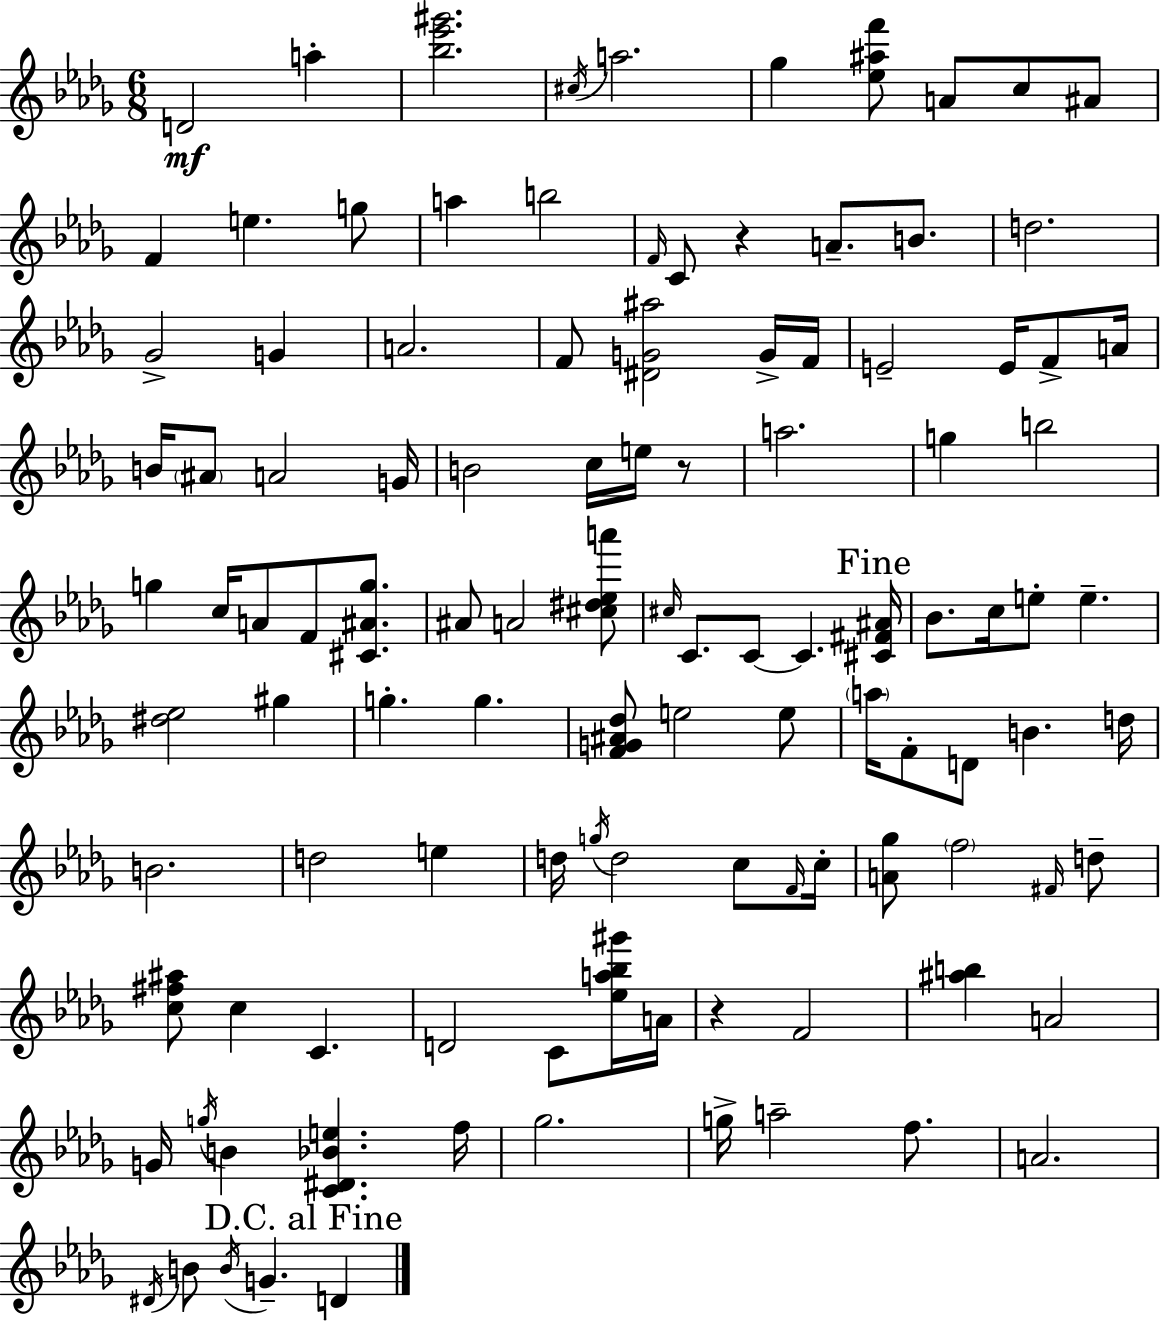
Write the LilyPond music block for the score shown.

{
  \clef treble
  \numericTimeSignature
  \time 6/8
  \key bes \minor
  d'2\mf a''4-. | <bes'' ees''' gis'''>2. | \acciaccatura { cis''16 } a''2. | ges''4 <ees'' ais'' f'''>8 a'8 c''8 ais'8 | \break f'4 e''4. g''8 | a''4 b''2 | \grace { f'16 } c'8 r4 a'8.-- b'8. | d''2. | \break ges'2-> g'4 | a'2. | f'8 <dis' g' ais''>2 g'16-> f'16 | e'2-- e'16 f'8-> a'16 | \break b'16 \parenthesize ais'8 a'2 g'16 | b'2 c''16 e''16 r8 | a''2. | g''4 b''2 | \break g''4 c''16 a'8 f'8 <cis' ais' g''>8. | ais'8 a'2 <cis'' dis'' ees'' a'''>8 | \grace { cis''16 } c'8. c'8~ c'4. <cis' fis' ais'>16 | \once \override Score.RehearsalMark.break-visibility = #begin-of-line-invisible \once \override Score.RehearsalMark.self-alignment-X = #RIGHT \mark "Fine" bes'8. c''16 e''8-. e''4.-- | \break <dis'' ees''>2 gis''4 | g''4.-. g''4. | <f' g' ais' des''>8 e''2 e''8 | \parenthesize a''16 f'8-. d'8 b'4. d''16 | \break b'2. | d''2 e''4 | d''16 \acciaccatura { g''16 } d''2 c''8 \grace { f'16 } c''16-. | <a' ges''>8 \parenthesize f''2 \grace { fis'16 } d''8-- | \break <c'' fis'' ais''>8 c''4 c'4. | d'2 c'8 <ees'' a'' bes'' gis'''>16 a'16 | r4 f'2 | <ais'' b''>4 a'2 | \break g'16 \acciaccatura { g''16 } b'4 <c' dis' bes' e''>4. f''16 | ges''2. | g''16-> a''2-- f''8. | a'2. | \break \acciaccatura { dis'16 } b'8 \acciaccatura { b'16 } g'4.-- d'4 | \once \override Score.RehearsalMark.break-visibility = #begin-of-line-invisible \once \override Score.RehearsalMark.self-alignment-X = #RIGHT \mark "D.C. al Fine" \bar "|."
}